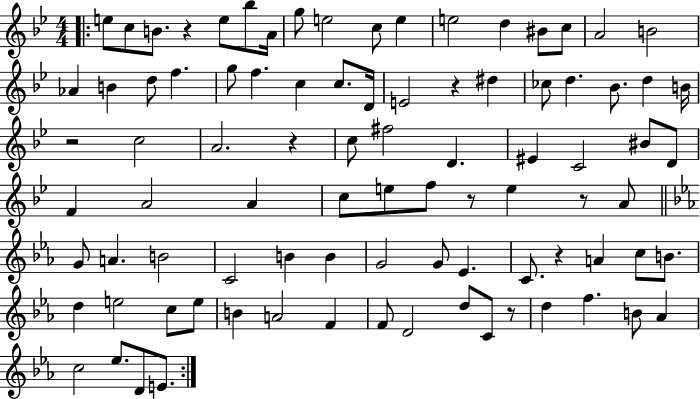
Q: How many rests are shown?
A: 8